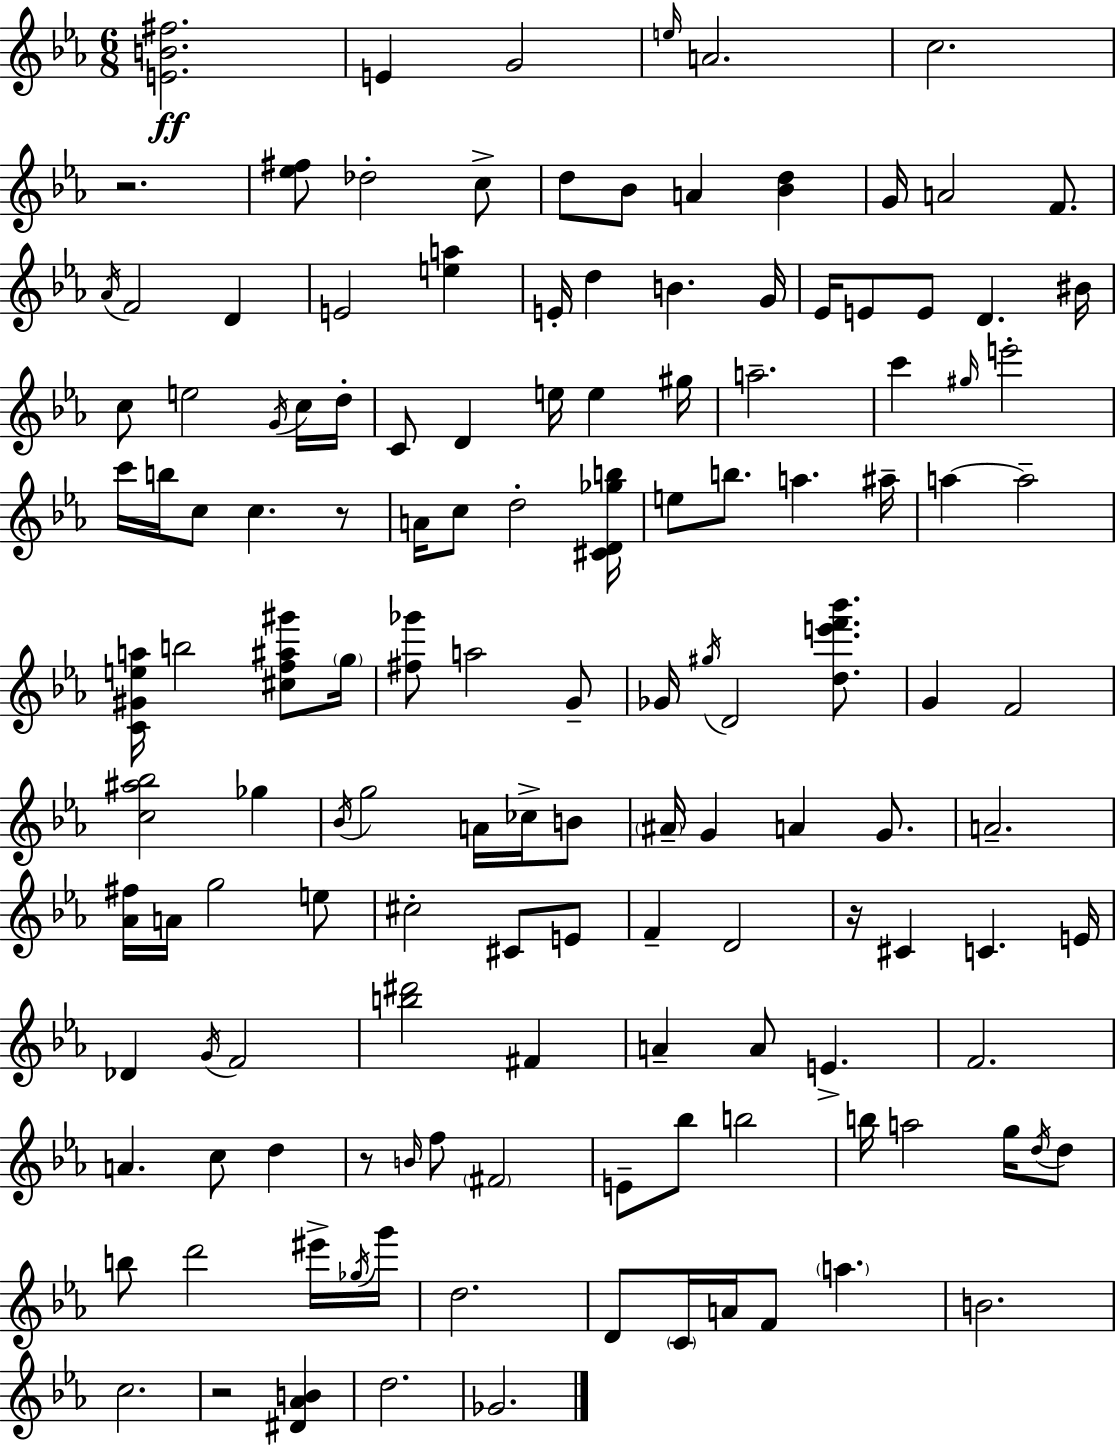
X:1
T:
M:6/8
L:1/8
K:Cm
!ff![=E=B^f]6 | =E2 G4 | {=e/2} =A6 | c6 |
z6 | [e^f] ._d4 !accent!c | d B =A2 [Bd]2 | G/2 =A4 F3/2 |
{/A/2} F4 D2 | =E4 [=e=a]2 | .=E/2 d2 =B3 G/2 | E/2 =E =E D3 ^B/2 |
c =e4 {/G/2} c/2 .d/2 | C D2 =e/2 =e2 ^g/2 | !tenuto!=a6 | c'2 {^g/2} .=e'4 |
c'/2 =b/2 c c3 z | =A/2 c .d4 [^CD_g=b]/2 | =e =b3/2 =a3 !tenuto!^a/2 | =a2- !tenuto!=a4 |
[C^G=e=a]/2 =b4 [^cf^a^g'] =g/2 | [^f_g'] =a4 !tenuto!=G | _G/2 {/^g/2} D4 [d=e'f'b']3/2 | G2 F4 |
[c^ab]4 _g2 | {/B/2} g4 =A/2 !accent!_c/2 =B | !tenuto!^A/2 G2 =A2 G3/2 | !tenuto!=A6 |
[A^f]/2 =A/2 g4 =e | .^c4 ^C =E | !tenuto!F2 D4 | z/2 ^C2 =C3 =E/2 |
_D2 {/G/2} F4 | [=b^d']4 ^F2 | !tenuto!=A2 =A !accent!=E3 | F6 |
=A3 c d2 | z {=B/2} f ^F4 | !tenuto!=E b =b4 | =b/2 =a4 g/2 {/d/2} d |
=b d'4 !accent!^e'/2 {/_g/2} =g'/2 | d6 | D C/2 =A/2 F =a3 | =B6 |
c6 | z4 [^DA=B]2 | d6 | _G6 |]